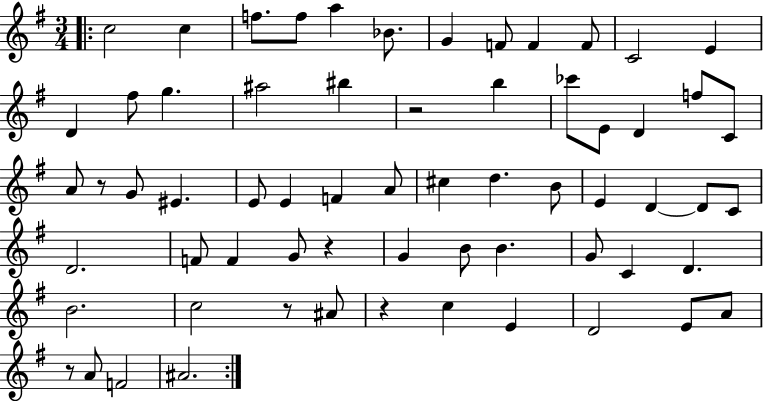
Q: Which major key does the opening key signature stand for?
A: G major